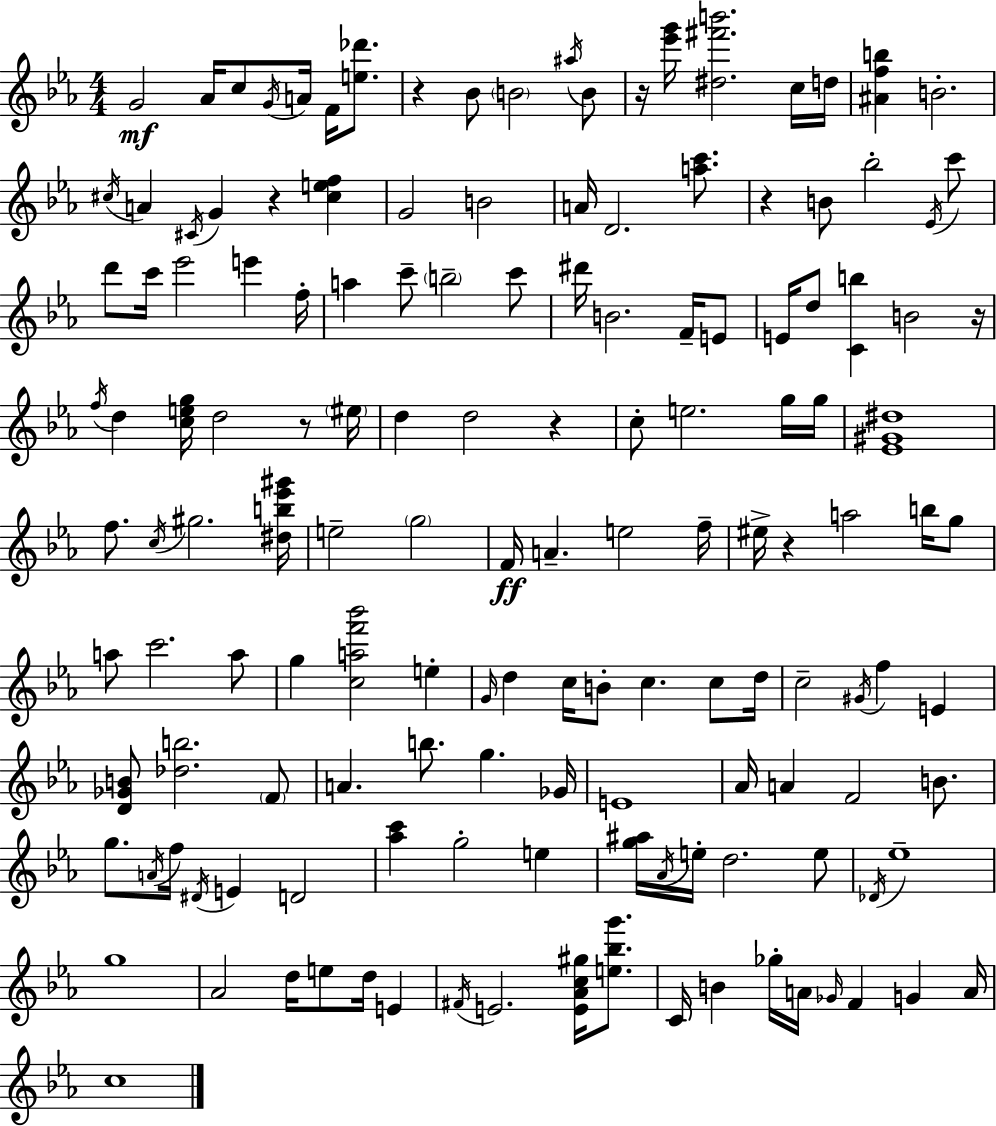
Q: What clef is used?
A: treble